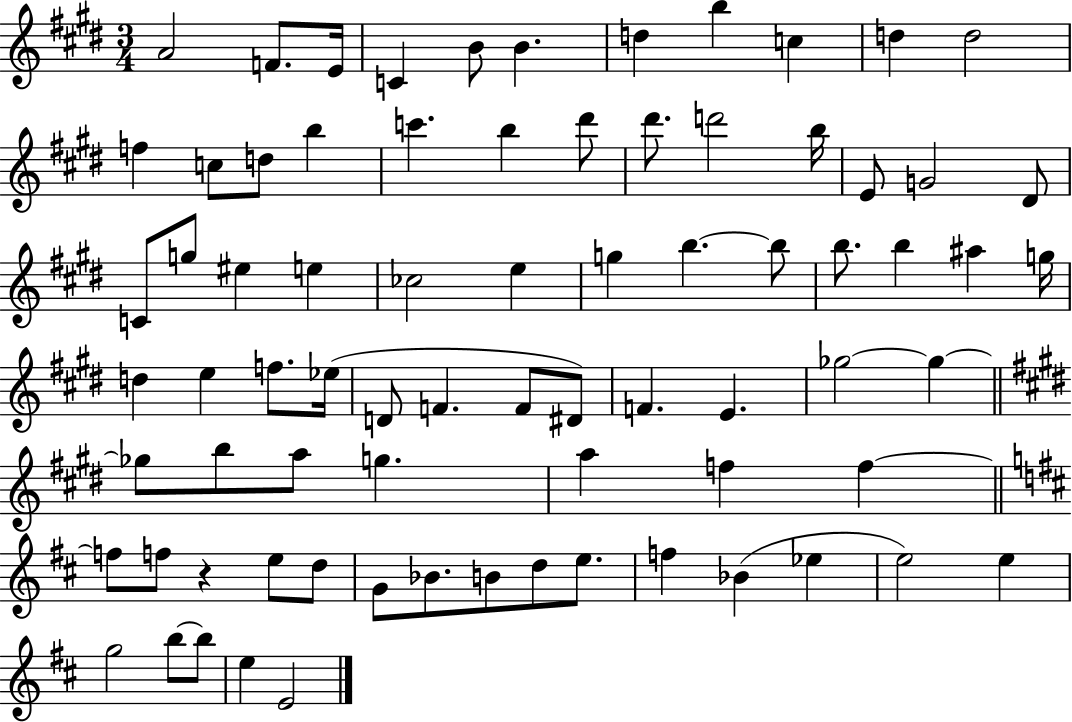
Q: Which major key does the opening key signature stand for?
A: E major